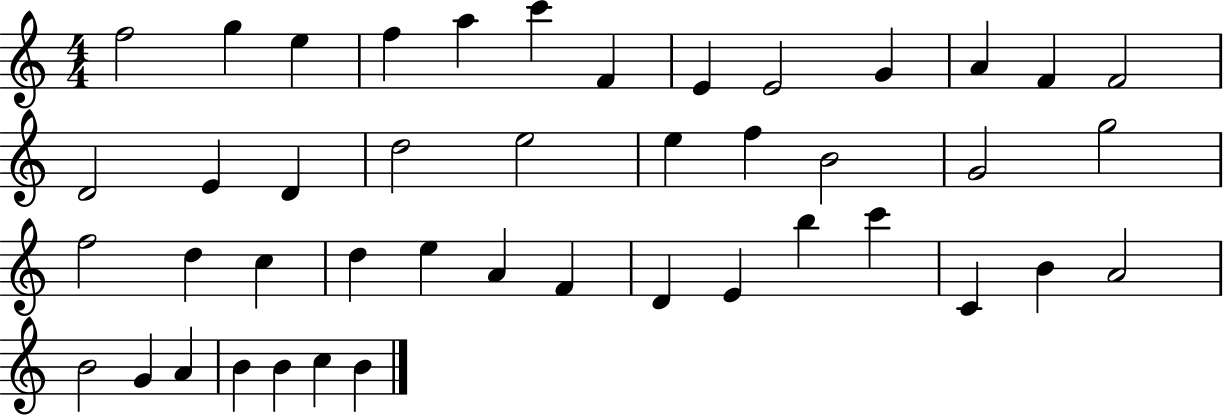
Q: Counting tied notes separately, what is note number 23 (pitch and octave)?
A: G5